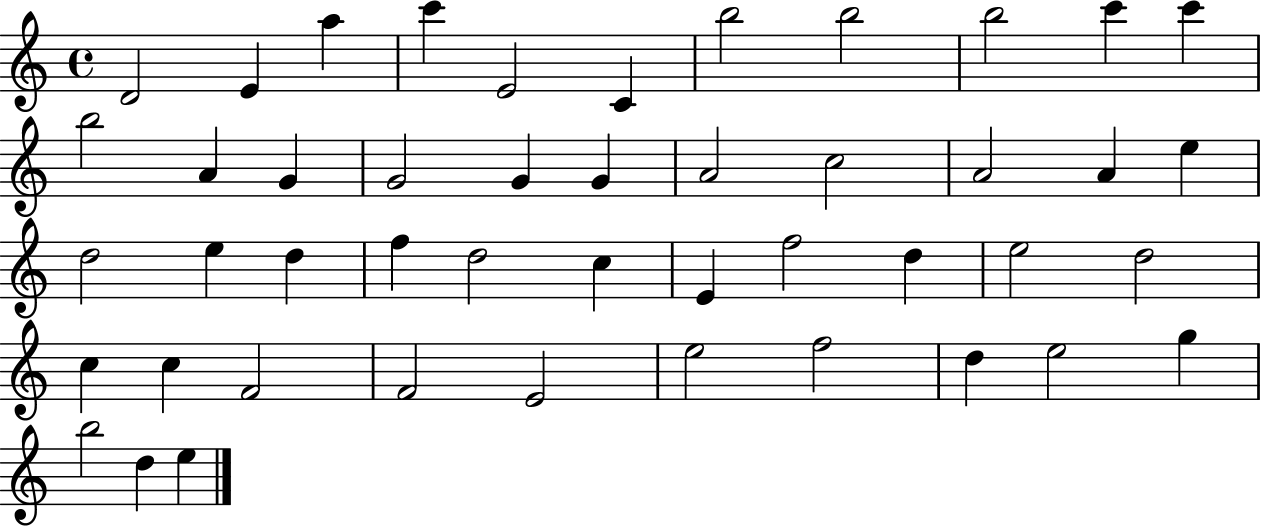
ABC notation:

X:1
T:
M:C
L:1/8
K:C
D4 E2 a2 | c'2 E4 C2 | b4 b4 | b4 c'2 c'2 |
b4 A2 G2 | G4 G2 G2 | A4 c4 | A4 A2 e2 |
d4 e2 d2 | f2 d4 c2 | E2 f4 d2 | e4 d4 |
c2 c2 F4 | F4 E4 | e4 f4 | d2 e4 g2 |
b4 d2 e2 |]